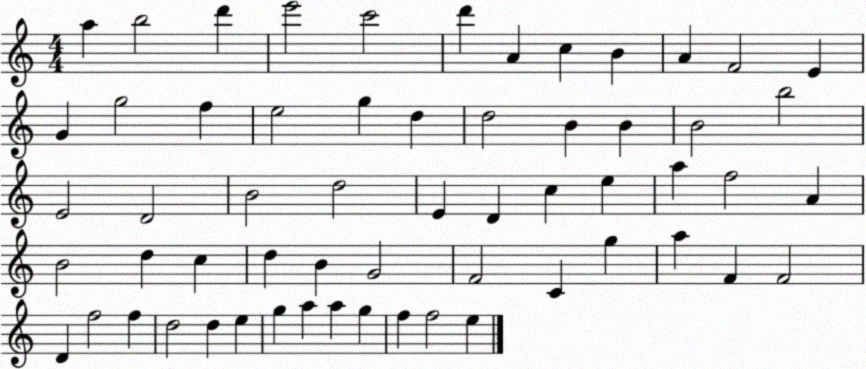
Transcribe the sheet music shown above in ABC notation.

X:1
T:
M:4/4
L:1/8
K:C
a2 b4 d'2 | e'4 c'4 | d'2 A2 c2 B2 | A2 F4 E2 |
G2 g4 f2 | e4 g2 d2 | d4 B2 B2 | B4 b4 |
E4 D4 | B4 d4 | E2 D2 c2 e2 | a2 f4 A2 |
B4 d2 c2 | d2 B2 G4 | F4 C2 g2 | a2 F2 F4 |
D2 f4 f2 | d4 d2 e2 | g2 a2 a2 g2 | f2 f4 e2 |]